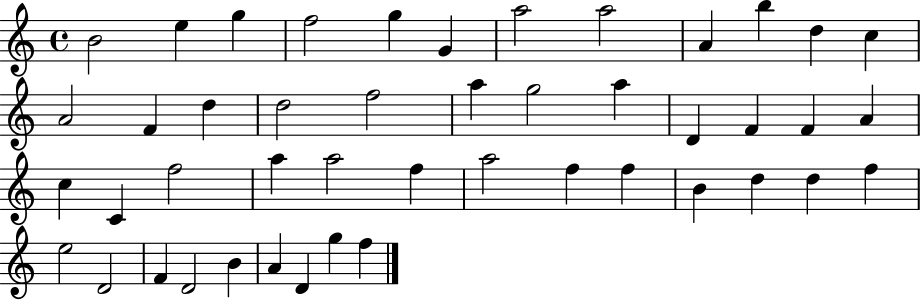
B4/h E5/q G5/q F5/h G5/q G4/q A5/h A5/h A4/q B5/q D5/q C5/q A4/h F4/q D5/q D5/h F5/h A5/q G5/h A5/q D4/q F4/q F4/q A4/q C5/q C4/q F5/h A5/q A5/h F5/q A5/h F5/q F5/q B4/q D5/q D5/q F5/q E5/h D4/h F4/q D4/h B4/q A4/q D4/q G5/q F5/q